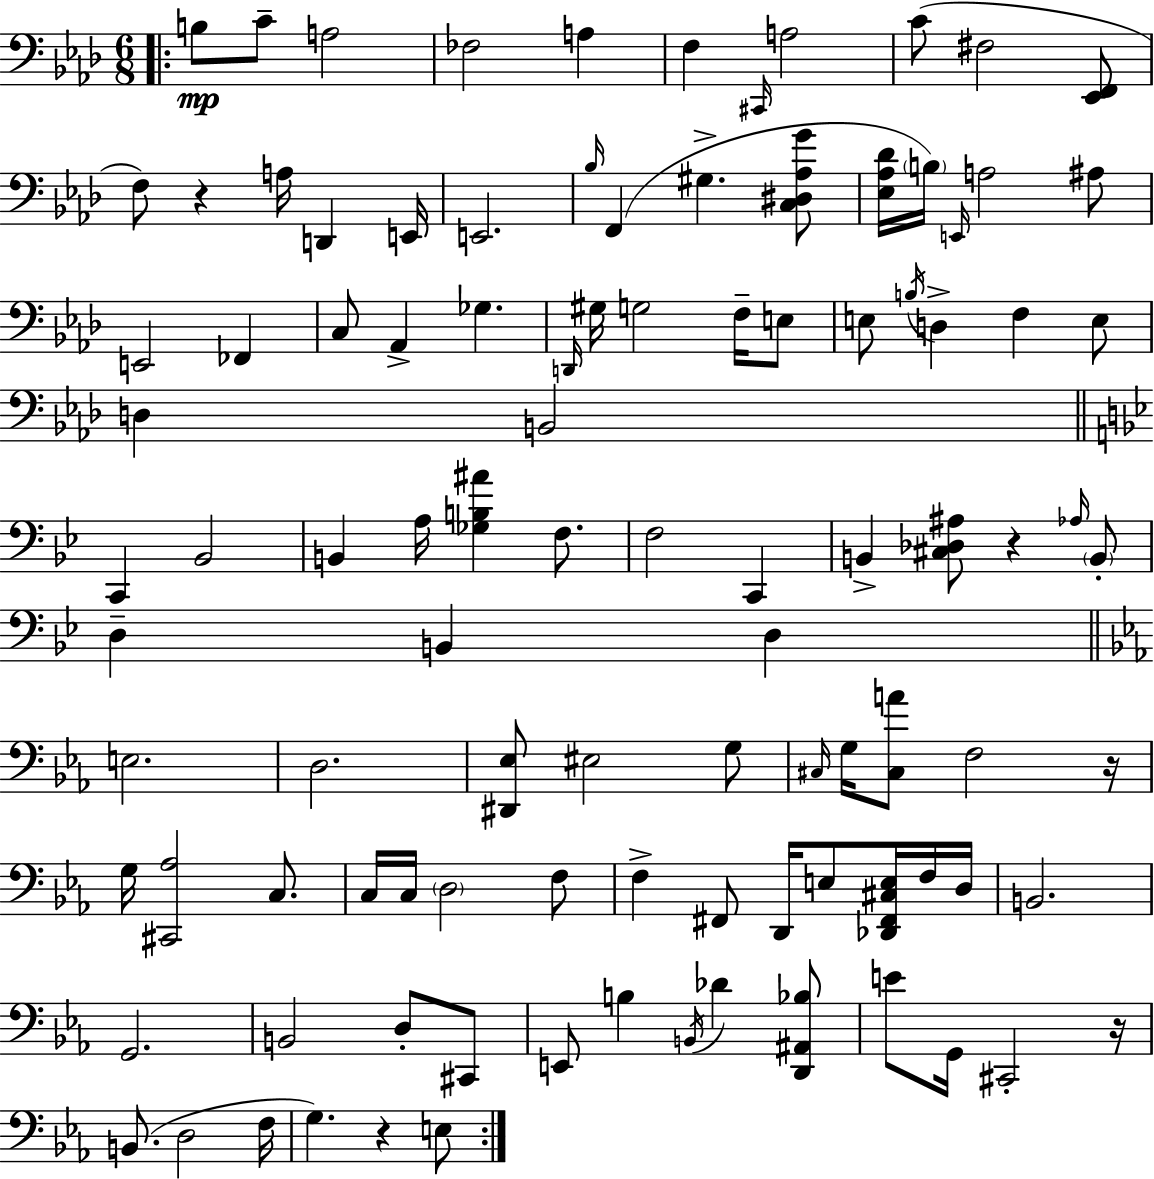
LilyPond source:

{
  \clef bass
  \numericTimeSignature
  \time 6/8
  \key f \minor
  \repeat volta 2 { \bar ".|:" b8\mp c'8-- a2 | fes2 a4 | f4 \grace { cis,16 } a2 | c'8( fis2 <ees, f,>8 | \break f8) r4 a16 d,4 e,16 | e,2. | \grace { bes16 } f,4( gis4.-> <c dis aes g'>8 | <ees aes des'>16 \parenthesize b16) \grace { e,16 } a2 ais8 | \break e,2 fes,4 | c8 aes,4-> ges4. | \grace { d,16 } gis16 g2 f16-- e8 | e8 \acciaccatura { b16 } d4-> f4 e8 | \break d4 b,2 | \bar "||" \break \key bes \major c,4 bes,2 | b,4 a16 <ges b ais'>4 f8. | f2 c,4 | b,4-> <cis des ais>8 r4 \grace { aes16 } \parenthesize b,8-. | \break d4-- b,4 d4 | \bar "||" \break \key c \minor e2. | d2. | <dis, ees>8 eis2 g8 | \grace { cis16 } g16 <cis a'>8 f2 r16 | \break g16 <cis, aes>2 c8. | c16 c16 \parenthesize d2 f8 | f4-> fis,8 d,16 e8 <des, fis, cis e>16 f16 d16 | b,2. | \break g,2. | b,2 d8-. cis,8 | e,8 b4 \acciaccatura { b,16 } des'4 <d, ais, bes>8 | e'8 g,16 cis,2-. r16 | \break b,8.( d2 f16 | g4.) r4 e8 | }
}